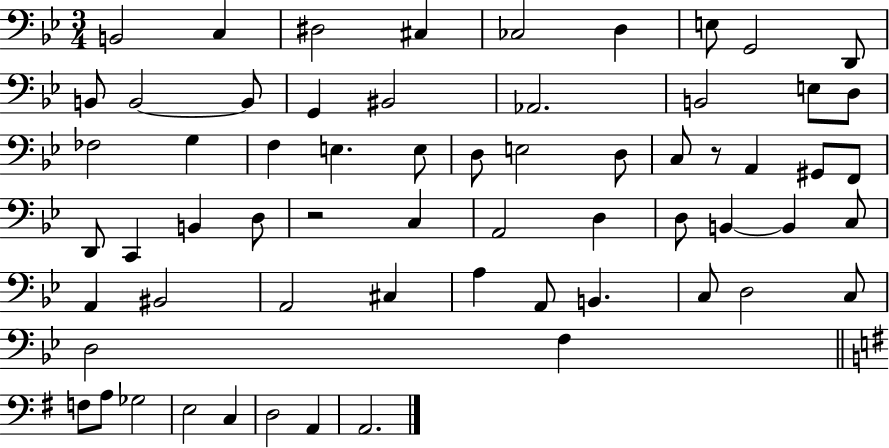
X:1
T:
M:3/4
L:1/8
K:Bb clef=bass
=B,,4 C,2 | ^D,4 ^C,2 | _C,4 D,2 | =E, G,,4 D,, |
=B,, =B,,4- =B,, | G,,2 ^B,,4 | _A,,6 | =B,,4 =E, D, |
_F,4 G,2 | F,2 =E,3 =E, | D, =E,4 D, | C, z A,,2 ^G,, F,, |
D,, C,,2 =B,,2 D, | z4 C,2 | A,,4 D,2 | D, =B,,2- =B,,2 C, |
A,,2 ^B,,4 | A,,4 ^C,2 | A,2 A,, =B,,3 | C, D,4 C, |
D,4 F,2 ||
K:Em clef=bass
=F, A, _G,4 | E,4 C,2 | D,4 A,,2 | A,,6 |]